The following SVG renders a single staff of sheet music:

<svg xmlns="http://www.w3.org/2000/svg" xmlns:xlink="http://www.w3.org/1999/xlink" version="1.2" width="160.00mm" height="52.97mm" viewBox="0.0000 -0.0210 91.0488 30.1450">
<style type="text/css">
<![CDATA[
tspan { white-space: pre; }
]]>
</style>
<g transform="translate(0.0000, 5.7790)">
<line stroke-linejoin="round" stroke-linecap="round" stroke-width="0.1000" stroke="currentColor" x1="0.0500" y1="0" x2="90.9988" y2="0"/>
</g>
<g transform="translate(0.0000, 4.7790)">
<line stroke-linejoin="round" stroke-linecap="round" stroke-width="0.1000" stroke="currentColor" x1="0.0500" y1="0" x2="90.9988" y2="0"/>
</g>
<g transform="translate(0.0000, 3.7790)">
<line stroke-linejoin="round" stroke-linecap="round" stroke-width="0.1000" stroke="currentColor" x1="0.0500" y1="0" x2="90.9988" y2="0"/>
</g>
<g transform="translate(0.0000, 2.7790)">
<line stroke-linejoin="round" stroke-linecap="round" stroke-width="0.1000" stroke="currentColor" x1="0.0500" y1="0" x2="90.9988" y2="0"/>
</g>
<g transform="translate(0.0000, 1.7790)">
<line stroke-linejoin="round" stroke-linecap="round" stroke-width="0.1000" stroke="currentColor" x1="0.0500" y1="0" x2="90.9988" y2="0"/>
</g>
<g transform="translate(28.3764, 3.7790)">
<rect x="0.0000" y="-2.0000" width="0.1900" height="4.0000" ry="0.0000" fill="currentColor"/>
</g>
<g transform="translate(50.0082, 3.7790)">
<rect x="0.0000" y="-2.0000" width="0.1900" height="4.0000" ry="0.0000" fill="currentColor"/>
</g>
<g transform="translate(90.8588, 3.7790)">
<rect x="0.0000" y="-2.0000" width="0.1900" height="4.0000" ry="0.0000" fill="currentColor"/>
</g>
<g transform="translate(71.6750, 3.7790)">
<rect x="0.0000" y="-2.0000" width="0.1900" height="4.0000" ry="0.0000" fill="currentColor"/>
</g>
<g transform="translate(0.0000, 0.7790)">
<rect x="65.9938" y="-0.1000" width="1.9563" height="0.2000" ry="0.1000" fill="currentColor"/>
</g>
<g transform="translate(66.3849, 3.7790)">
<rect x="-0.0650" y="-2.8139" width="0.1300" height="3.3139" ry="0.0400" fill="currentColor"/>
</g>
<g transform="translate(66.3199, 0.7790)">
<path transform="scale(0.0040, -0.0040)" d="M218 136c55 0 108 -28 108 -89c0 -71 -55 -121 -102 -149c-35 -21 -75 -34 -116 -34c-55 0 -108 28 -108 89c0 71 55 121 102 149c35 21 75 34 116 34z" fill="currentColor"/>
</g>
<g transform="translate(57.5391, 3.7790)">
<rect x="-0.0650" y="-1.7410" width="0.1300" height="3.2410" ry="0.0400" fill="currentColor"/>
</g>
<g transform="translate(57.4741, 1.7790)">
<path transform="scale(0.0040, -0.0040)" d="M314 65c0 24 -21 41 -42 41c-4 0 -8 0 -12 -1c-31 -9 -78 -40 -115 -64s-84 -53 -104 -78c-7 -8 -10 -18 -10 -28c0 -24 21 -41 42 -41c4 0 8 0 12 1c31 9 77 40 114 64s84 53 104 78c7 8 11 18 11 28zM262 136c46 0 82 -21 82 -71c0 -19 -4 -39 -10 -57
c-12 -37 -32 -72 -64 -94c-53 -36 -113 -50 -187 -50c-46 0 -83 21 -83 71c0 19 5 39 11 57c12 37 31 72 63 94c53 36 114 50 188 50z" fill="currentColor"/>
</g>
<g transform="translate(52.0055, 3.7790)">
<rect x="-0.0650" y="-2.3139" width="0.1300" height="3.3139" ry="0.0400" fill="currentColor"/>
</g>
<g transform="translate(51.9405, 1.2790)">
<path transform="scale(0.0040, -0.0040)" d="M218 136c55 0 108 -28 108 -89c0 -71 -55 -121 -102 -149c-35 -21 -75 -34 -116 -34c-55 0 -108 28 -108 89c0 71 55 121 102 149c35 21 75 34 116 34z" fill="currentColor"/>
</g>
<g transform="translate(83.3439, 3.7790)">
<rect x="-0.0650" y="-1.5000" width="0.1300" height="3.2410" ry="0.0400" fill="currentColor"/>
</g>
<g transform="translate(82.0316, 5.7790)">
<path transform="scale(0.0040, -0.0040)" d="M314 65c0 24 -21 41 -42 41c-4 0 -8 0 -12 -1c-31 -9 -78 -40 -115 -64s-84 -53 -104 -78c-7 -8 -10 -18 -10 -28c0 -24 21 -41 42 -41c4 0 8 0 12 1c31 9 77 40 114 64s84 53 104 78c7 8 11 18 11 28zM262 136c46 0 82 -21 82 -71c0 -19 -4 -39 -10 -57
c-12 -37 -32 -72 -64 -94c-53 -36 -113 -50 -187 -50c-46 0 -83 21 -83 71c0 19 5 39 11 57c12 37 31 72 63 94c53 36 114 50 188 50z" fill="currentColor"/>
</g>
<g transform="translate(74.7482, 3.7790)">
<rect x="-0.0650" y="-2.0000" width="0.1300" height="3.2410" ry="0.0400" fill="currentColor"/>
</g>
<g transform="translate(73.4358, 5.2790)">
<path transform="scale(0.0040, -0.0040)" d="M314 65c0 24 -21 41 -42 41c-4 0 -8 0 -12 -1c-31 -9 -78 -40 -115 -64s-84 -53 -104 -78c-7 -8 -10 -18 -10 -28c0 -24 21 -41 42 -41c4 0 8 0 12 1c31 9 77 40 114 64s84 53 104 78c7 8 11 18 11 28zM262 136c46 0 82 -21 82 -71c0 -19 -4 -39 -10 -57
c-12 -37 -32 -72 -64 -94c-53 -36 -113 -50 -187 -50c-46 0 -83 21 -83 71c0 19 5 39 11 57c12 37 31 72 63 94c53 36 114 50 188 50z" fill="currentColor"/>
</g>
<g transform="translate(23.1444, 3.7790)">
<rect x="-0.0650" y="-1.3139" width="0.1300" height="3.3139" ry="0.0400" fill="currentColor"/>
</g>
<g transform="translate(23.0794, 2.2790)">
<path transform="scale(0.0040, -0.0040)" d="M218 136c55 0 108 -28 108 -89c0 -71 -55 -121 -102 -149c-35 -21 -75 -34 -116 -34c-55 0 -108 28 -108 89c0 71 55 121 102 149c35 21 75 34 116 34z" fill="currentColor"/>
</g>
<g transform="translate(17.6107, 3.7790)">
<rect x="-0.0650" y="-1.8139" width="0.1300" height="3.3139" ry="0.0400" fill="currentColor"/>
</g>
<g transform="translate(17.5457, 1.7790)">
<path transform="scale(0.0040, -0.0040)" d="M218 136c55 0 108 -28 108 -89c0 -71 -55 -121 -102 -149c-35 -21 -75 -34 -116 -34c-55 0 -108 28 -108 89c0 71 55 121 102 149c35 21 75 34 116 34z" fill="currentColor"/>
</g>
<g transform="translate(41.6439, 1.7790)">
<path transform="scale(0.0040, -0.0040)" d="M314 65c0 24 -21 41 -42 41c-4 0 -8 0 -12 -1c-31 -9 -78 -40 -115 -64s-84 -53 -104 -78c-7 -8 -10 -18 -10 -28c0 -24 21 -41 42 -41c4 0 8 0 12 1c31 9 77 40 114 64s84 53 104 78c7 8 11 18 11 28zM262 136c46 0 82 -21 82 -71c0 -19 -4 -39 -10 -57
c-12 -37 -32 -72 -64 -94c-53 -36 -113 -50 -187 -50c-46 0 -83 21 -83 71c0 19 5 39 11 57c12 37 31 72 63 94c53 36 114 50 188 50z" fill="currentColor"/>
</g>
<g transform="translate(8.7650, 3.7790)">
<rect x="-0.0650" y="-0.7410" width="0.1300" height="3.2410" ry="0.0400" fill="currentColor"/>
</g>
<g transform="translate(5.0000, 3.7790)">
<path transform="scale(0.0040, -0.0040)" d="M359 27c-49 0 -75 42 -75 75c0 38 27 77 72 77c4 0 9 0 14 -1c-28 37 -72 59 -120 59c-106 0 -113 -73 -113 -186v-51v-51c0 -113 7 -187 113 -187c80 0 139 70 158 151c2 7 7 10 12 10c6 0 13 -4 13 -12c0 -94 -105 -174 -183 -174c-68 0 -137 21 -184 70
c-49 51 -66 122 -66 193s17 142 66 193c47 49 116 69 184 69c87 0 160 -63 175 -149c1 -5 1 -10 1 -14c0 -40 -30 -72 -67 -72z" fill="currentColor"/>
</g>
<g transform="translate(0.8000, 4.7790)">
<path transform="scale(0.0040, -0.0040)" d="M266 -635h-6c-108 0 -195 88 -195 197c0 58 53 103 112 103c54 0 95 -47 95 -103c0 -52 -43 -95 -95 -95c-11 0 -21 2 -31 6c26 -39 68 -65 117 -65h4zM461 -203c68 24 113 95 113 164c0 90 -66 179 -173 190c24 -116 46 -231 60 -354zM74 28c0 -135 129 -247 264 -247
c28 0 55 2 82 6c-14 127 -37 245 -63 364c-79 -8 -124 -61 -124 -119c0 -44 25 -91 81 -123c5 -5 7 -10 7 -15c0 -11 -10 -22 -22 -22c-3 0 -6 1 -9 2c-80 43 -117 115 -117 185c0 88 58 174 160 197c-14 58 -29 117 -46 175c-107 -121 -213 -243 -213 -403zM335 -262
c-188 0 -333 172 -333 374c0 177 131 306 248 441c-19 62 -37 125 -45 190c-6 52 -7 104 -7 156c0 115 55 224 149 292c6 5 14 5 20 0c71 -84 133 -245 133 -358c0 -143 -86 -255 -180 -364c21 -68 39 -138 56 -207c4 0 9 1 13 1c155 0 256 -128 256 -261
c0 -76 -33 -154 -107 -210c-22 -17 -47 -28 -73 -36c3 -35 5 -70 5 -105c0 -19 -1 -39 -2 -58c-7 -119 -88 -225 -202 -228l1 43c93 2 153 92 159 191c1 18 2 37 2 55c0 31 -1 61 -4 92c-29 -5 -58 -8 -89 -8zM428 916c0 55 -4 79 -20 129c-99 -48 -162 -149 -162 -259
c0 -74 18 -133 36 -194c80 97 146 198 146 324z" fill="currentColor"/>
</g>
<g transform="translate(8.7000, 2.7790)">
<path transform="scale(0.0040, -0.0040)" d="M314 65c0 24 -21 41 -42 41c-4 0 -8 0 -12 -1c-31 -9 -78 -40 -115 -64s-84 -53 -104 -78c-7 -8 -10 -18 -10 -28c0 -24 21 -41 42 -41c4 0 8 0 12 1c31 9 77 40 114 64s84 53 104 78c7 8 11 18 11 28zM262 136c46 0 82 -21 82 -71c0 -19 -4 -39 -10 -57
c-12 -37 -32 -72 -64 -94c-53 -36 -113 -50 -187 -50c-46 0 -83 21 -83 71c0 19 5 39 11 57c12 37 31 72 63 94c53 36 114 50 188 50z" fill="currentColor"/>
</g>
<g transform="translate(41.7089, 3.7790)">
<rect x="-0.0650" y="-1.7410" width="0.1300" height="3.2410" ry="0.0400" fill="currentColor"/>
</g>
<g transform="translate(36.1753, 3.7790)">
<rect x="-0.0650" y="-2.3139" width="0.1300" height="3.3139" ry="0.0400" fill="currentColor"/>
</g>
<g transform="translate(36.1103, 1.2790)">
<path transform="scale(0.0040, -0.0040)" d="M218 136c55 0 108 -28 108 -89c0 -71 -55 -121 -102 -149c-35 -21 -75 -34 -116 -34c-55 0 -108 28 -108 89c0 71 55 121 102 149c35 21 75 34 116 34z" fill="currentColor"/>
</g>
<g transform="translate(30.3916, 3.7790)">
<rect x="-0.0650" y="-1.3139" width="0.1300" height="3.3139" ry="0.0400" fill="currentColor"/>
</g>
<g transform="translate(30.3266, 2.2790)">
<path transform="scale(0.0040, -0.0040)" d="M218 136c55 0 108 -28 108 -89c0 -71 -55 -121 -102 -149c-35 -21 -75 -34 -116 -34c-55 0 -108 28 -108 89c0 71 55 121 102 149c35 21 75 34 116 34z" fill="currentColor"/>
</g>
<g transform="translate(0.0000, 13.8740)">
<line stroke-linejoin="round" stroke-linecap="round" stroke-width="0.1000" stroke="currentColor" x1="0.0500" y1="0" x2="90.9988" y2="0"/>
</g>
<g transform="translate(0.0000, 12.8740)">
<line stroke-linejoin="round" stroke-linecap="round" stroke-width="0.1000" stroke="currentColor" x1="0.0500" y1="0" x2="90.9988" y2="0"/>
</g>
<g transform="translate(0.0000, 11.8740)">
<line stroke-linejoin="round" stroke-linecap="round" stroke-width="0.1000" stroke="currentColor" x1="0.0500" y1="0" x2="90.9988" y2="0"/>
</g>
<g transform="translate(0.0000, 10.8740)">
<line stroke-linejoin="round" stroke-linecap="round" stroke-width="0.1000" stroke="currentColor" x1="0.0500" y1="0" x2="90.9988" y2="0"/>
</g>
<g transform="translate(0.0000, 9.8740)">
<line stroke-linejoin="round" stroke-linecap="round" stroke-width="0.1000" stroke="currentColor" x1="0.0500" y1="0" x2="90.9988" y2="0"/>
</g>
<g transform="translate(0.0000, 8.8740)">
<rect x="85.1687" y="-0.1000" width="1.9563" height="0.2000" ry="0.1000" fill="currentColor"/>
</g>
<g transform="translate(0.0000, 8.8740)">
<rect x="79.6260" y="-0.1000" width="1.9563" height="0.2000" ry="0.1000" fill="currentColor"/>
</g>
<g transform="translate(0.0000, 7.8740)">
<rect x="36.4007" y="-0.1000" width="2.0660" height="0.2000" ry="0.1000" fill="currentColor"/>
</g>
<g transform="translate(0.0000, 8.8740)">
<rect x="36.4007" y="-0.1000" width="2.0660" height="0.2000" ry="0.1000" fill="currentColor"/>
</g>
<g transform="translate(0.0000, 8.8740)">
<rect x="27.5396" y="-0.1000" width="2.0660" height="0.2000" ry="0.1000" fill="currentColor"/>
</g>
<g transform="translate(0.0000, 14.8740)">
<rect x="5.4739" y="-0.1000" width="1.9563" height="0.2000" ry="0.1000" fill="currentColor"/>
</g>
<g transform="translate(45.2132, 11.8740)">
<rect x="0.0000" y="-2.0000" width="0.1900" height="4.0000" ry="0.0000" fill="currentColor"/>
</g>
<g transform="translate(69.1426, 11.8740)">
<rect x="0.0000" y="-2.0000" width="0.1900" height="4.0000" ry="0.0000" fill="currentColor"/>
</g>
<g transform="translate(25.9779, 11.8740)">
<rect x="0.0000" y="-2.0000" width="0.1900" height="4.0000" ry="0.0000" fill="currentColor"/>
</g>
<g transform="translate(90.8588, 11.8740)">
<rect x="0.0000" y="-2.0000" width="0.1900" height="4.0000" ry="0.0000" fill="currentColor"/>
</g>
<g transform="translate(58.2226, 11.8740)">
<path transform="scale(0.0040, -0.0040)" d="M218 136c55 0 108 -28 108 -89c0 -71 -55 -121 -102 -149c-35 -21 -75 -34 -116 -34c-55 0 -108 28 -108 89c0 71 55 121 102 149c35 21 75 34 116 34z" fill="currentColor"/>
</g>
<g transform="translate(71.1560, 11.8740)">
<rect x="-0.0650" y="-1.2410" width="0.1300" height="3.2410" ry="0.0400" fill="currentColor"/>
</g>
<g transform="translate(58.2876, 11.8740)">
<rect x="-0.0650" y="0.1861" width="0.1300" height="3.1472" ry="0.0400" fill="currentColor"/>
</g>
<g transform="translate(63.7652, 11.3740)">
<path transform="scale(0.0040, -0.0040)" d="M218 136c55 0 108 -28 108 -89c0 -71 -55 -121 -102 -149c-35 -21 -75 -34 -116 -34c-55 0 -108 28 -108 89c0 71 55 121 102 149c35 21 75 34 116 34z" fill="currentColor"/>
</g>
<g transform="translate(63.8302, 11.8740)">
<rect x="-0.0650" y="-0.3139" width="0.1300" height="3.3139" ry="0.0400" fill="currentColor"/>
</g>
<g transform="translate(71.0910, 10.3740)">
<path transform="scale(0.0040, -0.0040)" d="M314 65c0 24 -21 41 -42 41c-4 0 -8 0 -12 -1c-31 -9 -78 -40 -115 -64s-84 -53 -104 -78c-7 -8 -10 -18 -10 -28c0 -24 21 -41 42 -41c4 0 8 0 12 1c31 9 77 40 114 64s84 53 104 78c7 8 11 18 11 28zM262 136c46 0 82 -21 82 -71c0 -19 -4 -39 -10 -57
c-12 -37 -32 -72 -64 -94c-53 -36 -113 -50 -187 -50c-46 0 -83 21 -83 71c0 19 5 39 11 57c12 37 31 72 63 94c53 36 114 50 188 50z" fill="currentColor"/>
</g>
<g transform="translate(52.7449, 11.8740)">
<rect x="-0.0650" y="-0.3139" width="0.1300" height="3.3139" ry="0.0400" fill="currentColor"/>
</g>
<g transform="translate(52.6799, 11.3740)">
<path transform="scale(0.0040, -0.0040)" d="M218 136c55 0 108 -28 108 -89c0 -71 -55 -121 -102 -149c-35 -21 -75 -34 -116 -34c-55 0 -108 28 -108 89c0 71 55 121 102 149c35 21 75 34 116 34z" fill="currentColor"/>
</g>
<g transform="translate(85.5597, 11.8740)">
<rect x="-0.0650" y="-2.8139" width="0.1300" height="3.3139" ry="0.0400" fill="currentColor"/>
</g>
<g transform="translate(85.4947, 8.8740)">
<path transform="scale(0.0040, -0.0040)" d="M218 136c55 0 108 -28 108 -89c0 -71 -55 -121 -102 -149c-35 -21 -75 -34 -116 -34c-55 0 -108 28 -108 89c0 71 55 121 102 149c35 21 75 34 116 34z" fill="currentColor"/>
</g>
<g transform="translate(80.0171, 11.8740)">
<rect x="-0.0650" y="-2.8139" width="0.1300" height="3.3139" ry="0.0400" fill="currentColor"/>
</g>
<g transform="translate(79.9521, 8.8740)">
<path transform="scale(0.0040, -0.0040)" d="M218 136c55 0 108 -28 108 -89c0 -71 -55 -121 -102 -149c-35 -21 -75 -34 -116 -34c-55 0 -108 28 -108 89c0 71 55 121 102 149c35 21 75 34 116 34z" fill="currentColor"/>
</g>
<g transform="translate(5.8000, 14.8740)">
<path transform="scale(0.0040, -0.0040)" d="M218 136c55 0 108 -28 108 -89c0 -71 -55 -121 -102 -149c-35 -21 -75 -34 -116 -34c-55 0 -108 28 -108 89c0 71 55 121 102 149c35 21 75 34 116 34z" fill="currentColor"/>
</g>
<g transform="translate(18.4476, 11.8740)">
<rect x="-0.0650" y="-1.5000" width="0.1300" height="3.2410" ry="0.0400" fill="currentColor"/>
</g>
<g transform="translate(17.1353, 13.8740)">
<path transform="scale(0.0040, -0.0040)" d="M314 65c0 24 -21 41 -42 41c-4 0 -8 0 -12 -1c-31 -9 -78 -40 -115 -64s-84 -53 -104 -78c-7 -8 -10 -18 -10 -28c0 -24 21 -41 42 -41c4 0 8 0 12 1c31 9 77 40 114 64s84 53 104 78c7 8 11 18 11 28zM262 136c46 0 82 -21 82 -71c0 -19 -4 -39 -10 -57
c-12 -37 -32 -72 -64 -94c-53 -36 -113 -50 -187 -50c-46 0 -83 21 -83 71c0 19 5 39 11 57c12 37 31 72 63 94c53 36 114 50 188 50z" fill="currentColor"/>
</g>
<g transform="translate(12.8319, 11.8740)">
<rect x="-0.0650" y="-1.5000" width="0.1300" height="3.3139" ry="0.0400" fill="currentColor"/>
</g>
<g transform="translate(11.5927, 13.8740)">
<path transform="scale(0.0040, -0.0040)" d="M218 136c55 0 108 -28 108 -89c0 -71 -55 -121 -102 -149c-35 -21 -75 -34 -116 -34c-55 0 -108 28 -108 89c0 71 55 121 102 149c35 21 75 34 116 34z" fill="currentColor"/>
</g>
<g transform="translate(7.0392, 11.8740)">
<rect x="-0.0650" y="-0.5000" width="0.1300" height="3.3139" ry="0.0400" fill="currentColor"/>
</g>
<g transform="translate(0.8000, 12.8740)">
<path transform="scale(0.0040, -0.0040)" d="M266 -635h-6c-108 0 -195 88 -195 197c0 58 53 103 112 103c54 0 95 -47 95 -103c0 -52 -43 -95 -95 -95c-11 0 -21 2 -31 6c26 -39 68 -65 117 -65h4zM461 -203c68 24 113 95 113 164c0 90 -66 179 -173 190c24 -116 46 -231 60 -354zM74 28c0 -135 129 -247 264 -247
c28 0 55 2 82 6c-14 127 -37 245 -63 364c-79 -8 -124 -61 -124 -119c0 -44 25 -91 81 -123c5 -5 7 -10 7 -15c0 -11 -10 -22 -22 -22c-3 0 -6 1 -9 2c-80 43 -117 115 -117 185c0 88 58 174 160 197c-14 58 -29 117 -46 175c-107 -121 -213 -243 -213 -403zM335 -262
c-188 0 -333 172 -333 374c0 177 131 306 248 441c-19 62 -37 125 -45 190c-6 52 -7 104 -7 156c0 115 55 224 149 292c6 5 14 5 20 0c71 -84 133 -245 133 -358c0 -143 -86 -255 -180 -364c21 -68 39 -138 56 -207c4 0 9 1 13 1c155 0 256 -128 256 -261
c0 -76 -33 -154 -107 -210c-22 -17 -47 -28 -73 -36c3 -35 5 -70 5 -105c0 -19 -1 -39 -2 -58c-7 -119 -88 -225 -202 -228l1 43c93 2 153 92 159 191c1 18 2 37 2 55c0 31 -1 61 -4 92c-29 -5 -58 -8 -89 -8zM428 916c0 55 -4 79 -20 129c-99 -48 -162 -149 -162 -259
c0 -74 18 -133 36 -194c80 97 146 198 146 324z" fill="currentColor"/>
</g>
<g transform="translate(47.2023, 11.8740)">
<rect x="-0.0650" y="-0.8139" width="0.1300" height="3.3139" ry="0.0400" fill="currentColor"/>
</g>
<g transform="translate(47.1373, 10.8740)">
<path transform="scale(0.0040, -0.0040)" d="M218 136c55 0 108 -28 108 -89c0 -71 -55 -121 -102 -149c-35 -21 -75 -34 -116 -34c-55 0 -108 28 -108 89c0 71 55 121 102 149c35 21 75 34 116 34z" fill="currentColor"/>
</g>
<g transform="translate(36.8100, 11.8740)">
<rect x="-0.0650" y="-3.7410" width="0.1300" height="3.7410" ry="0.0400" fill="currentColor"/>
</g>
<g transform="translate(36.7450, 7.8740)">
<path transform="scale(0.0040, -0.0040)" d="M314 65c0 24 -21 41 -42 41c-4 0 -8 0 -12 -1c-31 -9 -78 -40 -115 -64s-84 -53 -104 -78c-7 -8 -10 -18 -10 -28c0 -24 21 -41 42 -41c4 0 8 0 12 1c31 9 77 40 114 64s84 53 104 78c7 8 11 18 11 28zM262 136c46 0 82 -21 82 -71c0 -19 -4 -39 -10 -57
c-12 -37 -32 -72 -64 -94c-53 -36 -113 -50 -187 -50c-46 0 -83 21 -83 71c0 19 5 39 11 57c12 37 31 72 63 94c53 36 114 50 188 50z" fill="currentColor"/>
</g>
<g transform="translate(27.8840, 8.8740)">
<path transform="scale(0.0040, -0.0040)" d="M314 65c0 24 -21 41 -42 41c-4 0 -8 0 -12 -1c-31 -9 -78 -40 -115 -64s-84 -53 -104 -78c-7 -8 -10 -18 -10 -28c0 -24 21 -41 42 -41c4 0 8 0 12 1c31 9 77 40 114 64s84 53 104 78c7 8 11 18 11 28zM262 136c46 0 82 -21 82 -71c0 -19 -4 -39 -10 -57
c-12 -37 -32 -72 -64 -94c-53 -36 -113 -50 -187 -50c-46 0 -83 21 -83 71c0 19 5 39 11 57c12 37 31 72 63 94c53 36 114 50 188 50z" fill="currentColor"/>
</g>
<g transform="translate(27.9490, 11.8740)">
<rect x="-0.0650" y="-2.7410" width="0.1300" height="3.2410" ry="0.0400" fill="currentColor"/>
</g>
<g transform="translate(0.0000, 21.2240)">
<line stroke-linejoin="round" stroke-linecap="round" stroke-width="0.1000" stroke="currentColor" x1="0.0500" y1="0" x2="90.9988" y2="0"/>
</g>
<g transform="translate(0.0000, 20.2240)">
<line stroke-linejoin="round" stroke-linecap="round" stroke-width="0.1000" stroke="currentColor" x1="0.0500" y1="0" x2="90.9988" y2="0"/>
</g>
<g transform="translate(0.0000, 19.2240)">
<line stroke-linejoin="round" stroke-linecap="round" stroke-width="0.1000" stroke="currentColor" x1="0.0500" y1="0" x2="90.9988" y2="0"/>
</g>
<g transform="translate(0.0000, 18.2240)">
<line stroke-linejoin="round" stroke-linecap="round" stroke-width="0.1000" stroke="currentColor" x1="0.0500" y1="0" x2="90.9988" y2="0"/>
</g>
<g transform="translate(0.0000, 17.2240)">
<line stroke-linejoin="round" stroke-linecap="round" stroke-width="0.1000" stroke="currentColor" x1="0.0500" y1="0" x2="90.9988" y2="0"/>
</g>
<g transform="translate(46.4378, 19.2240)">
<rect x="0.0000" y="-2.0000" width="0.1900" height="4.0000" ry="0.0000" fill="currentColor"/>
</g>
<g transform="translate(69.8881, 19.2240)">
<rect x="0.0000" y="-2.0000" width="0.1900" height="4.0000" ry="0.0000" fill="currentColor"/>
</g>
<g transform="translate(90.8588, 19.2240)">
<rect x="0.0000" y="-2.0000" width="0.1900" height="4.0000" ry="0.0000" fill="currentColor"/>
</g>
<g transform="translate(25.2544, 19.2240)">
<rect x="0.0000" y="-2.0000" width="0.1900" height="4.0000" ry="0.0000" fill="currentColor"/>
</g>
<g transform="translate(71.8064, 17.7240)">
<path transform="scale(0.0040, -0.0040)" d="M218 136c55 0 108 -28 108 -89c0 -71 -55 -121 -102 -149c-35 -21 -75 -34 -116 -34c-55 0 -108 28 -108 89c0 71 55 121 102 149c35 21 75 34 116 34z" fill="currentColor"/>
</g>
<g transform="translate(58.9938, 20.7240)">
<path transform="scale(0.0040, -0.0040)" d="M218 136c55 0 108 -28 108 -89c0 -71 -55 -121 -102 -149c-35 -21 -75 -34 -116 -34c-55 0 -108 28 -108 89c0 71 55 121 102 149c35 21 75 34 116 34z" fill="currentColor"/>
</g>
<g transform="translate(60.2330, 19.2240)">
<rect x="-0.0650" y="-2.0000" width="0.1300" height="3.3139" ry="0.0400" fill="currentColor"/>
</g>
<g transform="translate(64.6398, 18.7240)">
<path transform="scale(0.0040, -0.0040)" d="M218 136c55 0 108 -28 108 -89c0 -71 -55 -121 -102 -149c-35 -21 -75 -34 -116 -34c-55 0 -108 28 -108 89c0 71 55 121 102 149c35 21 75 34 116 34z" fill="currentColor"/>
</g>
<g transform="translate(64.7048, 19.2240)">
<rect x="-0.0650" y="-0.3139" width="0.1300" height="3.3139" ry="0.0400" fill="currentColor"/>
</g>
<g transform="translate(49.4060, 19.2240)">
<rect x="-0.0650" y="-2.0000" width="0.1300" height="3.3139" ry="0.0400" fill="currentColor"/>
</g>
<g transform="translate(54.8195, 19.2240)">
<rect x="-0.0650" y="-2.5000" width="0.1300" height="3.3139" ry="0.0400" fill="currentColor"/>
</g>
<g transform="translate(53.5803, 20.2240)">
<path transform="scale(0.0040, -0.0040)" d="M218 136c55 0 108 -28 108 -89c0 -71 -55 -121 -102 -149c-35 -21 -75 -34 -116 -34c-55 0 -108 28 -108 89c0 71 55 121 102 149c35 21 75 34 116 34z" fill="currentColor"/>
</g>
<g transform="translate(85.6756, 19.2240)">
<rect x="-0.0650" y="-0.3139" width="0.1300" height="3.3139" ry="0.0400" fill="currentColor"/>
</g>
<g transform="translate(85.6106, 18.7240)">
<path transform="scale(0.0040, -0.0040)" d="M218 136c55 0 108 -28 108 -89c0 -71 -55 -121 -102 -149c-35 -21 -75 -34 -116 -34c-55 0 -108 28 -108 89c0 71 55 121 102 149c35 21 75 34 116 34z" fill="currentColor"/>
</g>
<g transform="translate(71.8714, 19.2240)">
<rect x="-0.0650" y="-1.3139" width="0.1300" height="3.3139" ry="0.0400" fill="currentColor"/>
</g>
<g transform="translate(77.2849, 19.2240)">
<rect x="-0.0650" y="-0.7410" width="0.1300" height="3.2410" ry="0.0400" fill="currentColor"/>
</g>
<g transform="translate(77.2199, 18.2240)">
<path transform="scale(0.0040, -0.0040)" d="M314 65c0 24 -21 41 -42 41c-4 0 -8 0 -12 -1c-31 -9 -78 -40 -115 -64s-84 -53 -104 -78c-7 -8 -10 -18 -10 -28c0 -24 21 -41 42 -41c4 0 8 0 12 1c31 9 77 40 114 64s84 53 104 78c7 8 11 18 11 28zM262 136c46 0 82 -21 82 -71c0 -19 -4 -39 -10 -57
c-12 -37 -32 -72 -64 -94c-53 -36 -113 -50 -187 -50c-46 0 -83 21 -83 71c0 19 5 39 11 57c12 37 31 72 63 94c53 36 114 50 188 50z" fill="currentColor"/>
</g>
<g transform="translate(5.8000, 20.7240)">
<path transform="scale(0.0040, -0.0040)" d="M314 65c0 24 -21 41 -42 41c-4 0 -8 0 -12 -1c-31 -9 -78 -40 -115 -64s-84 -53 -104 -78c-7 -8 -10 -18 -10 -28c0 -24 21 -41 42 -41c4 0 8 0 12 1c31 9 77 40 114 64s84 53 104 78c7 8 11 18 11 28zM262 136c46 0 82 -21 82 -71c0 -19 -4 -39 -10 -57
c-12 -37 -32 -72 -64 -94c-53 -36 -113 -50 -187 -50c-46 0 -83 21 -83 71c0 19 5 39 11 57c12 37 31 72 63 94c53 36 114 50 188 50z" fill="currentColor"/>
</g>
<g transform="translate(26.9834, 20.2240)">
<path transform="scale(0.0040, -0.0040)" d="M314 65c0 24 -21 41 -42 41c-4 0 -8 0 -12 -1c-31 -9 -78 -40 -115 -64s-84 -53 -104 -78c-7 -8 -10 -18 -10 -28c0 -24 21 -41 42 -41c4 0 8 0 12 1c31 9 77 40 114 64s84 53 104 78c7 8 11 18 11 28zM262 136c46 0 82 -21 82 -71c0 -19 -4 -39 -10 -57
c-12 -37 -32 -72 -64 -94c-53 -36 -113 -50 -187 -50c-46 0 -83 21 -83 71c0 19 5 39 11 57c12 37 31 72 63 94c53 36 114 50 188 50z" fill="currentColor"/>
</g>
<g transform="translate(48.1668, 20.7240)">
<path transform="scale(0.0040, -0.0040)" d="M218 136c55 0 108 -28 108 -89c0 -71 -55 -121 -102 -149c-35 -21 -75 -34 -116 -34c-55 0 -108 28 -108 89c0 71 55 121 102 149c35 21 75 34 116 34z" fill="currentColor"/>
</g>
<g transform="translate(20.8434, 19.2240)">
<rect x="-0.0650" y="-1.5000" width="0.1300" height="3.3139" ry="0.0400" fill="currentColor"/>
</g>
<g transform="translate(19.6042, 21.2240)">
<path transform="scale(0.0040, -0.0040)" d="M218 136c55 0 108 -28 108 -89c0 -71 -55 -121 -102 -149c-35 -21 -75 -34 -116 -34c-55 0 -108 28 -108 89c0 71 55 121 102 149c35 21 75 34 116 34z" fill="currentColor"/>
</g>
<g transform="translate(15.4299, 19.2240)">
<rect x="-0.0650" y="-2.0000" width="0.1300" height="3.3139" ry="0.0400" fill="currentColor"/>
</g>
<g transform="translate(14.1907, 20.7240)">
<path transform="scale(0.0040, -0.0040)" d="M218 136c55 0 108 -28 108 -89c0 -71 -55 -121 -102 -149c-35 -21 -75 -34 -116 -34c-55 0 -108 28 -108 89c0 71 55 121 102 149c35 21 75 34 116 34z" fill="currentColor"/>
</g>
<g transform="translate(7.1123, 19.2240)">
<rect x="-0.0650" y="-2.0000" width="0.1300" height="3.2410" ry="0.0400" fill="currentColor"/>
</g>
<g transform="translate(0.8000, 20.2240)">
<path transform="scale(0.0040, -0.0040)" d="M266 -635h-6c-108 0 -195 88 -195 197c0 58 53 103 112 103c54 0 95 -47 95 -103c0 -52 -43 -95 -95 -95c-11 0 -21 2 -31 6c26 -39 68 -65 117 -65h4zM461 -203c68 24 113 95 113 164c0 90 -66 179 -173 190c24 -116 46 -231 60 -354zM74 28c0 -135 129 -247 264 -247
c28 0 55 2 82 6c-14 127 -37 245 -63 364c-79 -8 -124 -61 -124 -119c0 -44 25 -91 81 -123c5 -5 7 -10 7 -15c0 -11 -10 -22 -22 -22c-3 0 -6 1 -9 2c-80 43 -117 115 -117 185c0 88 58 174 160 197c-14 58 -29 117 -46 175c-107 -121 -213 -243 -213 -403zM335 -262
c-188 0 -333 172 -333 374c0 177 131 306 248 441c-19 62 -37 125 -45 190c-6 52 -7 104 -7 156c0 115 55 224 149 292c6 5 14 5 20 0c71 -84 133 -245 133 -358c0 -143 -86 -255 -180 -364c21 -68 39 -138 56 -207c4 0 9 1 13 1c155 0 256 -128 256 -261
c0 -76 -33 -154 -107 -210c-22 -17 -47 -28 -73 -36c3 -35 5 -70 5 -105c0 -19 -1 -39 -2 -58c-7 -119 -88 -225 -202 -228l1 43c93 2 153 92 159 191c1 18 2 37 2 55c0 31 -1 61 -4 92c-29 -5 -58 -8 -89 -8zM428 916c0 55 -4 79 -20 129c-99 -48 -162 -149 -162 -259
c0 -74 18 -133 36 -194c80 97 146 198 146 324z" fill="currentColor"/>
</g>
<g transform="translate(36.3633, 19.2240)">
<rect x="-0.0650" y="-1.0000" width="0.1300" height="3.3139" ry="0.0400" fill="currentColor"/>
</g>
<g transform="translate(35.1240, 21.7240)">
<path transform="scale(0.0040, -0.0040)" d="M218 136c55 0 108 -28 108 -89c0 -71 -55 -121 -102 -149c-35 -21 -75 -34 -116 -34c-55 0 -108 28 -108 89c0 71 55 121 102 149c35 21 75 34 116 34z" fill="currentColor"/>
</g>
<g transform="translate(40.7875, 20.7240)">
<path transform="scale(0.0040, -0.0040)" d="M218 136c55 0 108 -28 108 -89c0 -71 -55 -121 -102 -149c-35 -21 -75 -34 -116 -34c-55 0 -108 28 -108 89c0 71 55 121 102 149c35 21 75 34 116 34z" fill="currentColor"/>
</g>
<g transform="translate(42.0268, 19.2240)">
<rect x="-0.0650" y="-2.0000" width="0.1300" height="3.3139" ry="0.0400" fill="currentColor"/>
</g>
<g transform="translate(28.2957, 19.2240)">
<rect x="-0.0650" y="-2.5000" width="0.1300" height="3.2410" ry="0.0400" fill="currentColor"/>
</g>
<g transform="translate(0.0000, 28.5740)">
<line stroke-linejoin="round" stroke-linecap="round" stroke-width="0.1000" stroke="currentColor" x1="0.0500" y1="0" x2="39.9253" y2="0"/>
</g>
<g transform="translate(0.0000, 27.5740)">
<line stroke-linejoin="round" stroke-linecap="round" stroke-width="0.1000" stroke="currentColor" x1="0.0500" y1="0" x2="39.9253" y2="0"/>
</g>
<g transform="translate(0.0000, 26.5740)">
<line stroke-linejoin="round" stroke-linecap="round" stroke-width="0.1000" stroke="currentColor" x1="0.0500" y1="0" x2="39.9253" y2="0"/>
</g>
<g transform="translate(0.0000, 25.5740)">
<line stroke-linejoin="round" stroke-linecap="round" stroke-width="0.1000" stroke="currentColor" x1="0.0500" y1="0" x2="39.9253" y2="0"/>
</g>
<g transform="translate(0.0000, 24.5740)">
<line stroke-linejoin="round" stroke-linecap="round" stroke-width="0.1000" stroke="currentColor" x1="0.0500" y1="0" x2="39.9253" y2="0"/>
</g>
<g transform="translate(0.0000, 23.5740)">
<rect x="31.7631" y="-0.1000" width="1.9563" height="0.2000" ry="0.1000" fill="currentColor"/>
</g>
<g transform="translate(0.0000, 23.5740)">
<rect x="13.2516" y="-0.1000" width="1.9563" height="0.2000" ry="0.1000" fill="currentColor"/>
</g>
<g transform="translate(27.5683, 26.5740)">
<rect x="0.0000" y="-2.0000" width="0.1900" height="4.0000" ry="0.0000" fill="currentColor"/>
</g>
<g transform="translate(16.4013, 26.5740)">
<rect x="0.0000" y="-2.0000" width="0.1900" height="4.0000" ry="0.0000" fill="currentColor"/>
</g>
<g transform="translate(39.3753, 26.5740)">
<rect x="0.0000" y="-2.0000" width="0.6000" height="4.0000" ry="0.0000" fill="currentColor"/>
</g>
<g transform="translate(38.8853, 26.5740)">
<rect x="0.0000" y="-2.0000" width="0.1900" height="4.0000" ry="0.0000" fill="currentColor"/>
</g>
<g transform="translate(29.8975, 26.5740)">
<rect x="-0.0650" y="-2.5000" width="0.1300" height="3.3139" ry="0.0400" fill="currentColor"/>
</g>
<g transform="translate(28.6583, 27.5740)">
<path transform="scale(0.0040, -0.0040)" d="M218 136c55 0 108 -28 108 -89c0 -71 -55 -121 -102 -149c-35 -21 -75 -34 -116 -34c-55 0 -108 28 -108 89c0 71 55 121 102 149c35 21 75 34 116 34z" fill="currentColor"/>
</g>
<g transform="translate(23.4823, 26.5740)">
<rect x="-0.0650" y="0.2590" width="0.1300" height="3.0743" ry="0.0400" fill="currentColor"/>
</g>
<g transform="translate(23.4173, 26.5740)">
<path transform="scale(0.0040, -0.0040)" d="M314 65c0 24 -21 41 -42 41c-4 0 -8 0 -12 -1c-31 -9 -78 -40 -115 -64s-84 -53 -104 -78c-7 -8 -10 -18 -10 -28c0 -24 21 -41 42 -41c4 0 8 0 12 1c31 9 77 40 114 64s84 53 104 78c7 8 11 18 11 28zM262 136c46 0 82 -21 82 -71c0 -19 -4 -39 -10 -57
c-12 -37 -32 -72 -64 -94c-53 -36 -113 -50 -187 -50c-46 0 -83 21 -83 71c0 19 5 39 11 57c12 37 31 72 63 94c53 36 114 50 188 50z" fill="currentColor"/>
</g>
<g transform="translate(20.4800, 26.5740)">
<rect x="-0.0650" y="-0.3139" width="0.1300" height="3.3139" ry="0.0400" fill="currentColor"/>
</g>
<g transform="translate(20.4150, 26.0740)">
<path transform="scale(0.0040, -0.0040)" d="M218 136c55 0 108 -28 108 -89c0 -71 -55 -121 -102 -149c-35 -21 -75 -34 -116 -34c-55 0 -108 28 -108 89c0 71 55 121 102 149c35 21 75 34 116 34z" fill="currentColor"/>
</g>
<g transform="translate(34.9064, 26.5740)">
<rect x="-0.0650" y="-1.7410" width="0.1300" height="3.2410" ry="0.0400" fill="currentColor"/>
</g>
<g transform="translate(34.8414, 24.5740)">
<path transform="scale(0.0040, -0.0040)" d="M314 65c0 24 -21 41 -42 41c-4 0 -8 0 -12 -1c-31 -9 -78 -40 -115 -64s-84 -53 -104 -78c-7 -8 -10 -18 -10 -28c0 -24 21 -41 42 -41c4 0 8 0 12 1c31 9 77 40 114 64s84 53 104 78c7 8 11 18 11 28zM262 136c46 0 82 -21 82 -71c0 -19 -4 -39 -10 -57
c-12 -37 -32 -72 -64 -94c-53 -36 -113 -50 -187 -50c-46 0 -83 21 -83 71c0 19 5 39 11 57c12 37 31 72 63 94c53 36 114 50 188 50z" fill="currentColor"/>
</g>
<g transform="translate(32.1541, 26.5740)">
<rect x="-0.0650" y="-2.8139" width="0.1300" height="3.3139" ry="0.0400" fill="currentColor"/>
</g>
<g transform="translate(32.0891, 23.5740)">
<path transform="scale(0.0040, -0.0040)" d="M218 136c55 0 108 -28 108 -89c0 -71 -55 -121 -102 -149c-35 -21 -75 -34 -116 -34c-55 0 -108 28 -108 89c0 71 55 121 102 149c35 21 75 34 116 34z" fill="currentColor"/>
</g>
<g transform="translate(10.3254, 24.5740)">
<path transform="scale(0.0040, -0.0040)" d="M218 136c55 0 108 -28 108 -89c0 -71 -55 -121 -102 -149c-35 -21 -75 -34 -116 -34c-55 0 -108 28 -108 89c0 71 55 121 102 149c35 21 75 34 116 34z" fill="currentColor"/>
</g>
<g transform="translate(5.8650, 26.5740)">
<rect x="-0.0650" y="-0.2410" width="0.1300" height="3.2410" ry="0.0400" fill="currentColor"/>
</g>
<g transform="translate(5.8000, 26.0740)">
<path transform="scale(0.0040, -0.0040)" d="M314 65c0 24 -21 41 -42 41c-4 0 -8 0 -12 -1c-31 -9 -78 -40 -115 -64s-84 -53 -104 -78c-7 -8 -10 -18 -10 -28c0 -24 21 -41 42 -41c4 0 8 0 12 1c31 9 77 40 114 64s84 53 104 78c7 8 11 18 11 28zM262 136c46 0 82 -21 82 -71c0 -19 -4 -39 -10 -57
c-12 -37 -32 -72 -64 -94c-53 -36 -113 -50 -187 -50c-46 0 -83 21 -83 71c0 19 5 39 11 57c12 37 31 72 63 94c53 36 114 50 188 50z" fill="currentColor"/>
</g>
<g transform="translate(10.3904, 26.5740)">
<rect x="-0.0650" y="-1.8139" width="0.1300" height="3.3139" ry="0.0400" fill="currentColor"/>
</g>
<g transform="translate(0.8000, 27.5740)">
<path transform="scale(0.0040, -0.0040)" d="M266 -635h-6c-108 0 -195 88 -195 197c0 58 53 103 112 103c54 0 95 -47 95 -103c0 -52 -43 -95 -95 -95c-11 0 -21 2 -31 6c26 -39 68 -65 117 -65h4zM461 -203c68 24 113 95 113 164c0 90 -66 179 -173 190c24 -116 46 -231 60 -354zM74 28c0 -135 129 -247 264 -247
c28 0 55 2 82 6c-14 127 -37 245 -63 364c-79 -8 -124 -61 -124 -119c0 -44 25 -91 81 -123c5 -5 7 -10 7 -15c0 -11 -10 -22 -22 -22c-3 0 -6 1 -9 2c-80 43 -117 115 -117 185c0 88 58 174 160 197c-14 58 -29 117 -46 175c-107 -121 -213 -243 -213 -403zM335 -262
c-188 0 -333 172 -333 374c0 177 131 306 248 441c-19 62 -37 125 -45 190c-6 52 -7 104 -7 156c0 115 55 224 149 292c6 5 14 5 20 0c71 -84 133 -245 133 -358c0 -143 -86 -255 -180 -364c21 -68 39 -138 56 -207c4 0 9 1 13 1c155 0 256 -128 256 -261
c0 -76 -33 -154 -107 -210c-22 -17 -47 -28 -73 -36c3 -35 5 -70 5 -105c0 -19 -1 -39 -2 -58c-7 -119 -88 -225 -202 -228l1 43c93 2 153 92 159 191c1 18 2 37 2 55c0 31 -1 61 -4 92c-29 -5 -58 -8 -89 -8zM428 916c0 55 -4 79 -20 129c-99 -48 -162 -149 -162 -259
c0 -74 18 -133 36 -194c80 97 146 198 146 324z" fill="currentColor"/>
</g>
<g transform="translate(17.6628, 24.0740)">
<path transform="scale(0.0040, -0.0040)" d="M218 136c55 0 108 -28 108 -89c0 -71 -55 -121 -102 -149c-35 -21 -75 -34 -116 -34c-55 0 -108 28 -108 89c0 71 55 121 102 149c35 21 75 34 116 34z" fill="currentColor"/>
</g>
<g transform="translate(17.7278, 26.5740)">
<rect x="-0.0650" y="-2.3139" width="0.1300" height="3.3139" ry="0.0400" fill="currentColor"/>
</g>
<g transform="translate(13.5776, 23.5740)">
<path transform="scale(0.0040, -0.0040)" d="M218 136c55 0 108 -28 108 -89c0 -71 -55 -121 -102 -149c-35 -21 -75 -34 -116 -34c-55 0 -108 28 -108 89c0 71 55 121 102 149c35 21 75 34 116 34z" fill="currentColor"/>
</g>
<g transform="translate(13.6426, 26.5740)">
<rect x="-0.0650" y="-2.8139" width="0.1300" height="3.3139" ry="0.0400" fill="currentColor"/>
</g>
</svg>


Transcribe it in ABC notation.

X:1
T:
M:C
L:1/8
K:C
d4 f2 e2 | e2 g2 f4 | g2 f4 a2 | F4 E4 |
C2 E2 E4 | a4 c'4 | d2 c2 B2 c2 | e4 a2 a2 |
F4 F2 E2 | G4 D2 F2 | F2 G2 F2 c2 | e2 d4 c2 |
c4 f2 a2 | g2 c2 B4 | G2 a2 f4 |]